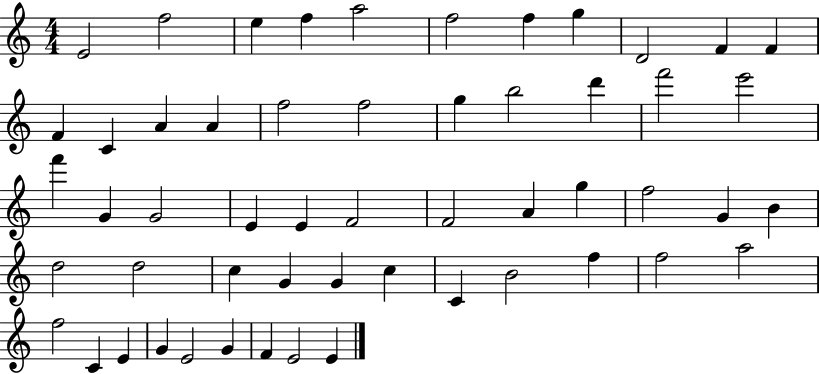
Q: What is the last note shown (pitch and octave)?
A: E4